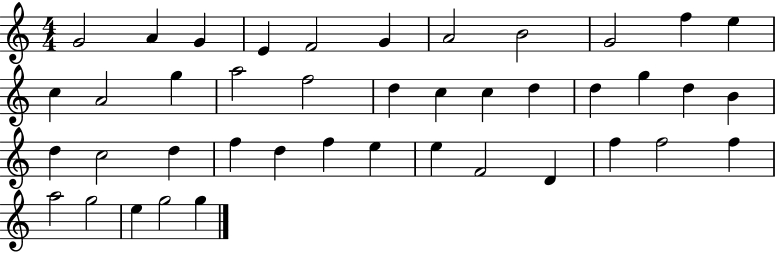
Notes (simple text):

G4/h A4/q G4/q E4/q F4/h G4/q A4/h B4/h G4/h F5/q E5/q C5/q A4/h G5/q A5/h F5/h D5/q C5/q C5/q D5/q D5/q G5/q D5/q B4/q D5/q C5/h D5/q F5/q D5/q F5/q E5/q E5/q F4/h D4/q F5/q F5/h F5/q A5/h G5/h E5/q G5/h G5/q